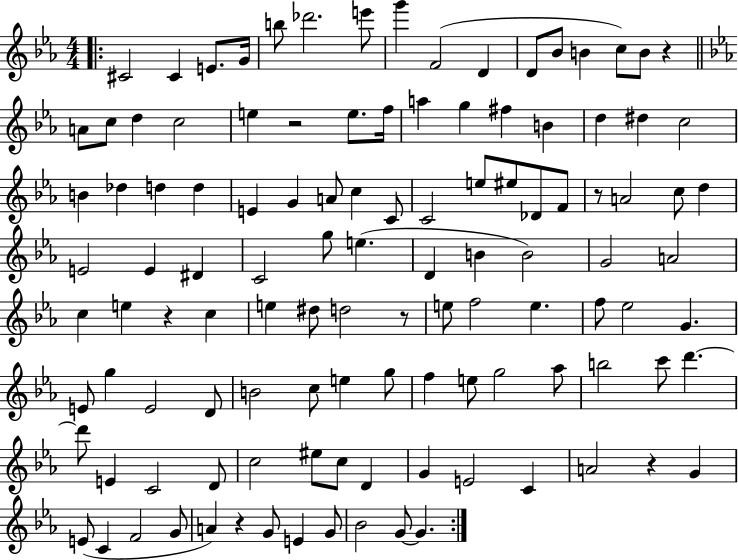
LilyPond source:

{
  \clef treble
  \numericTimeSignature
  \time 4/4
  \key ees \major
  \repeat volta 2 { \bar ".|:" cis'2 cis'4 e'8. g'16 | b''8 des'''2. e'''8 | g'''4 f'2( d'4 | d'8 bes'8 b'4 c''8) b'8 r4 | \break \bar "||" \break \key ees \major a'8 c''8 d''4 c''2 | e''4 r2 e''8. f''16 | a''4 g''4 fis''4 b'4 | d''4 dis''4 c''2 | \break b'4 des''4 d''4 d''4 | e'4 g'4 a'8 c''4 c'8 | c'2 e''8 eis''8 des'8 f'8 | r8 a'2 c''8 d''4 | \break e'2 e'4 dis'4 | c'2 g''8 e''4.( | d'4 b'4 b'2) | g'2 a'2 | \break c''4 e''4 r4 c''4 | e''4 dis''8 d''2 r8 | e''8 f''2 e''4. | f''8 ees''2 g'4. | \break e'8 g''4 e'2 d'8 | b'2 c''8 e''4 g''8 | f''4 e''8 g''2 aes''8 | b''2 c'''8 d'''4.~ | \break d'''8 e'4 c'2 d'8 | c''2 eis''8 c''8 d'4 | g'4 e'2 c'4 | a'2 r4 g'4 | \break e'8( c'4 f'2 g'8 | a'4) r4 g'8 e'4 g'8 | bes'2 g'8~ g'4. | }
}